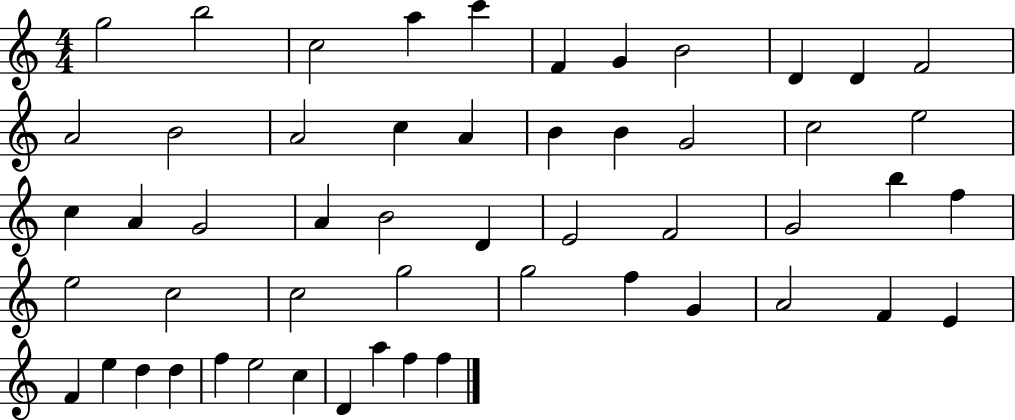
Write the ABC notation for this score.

X:1
T:
M:4/4
L:1/8
K:C
g4 b4 | c4 a2 c'2 | F2 G2 B4 | D2 D2 F4 |
A4 B4 | A4 c2 A2 | B2 B2 G4 | c4 e4 |
c2 A2 G4 | A2 B4 D2 | E4 F4 | G4 b2 f2 |
e4 c4 | c4 g4 | g4 f2 G2 | A4 F2 E2 |
F2 e2 d2 d2 | f2 e4 c2 | D2 a2 f2 f2 |]